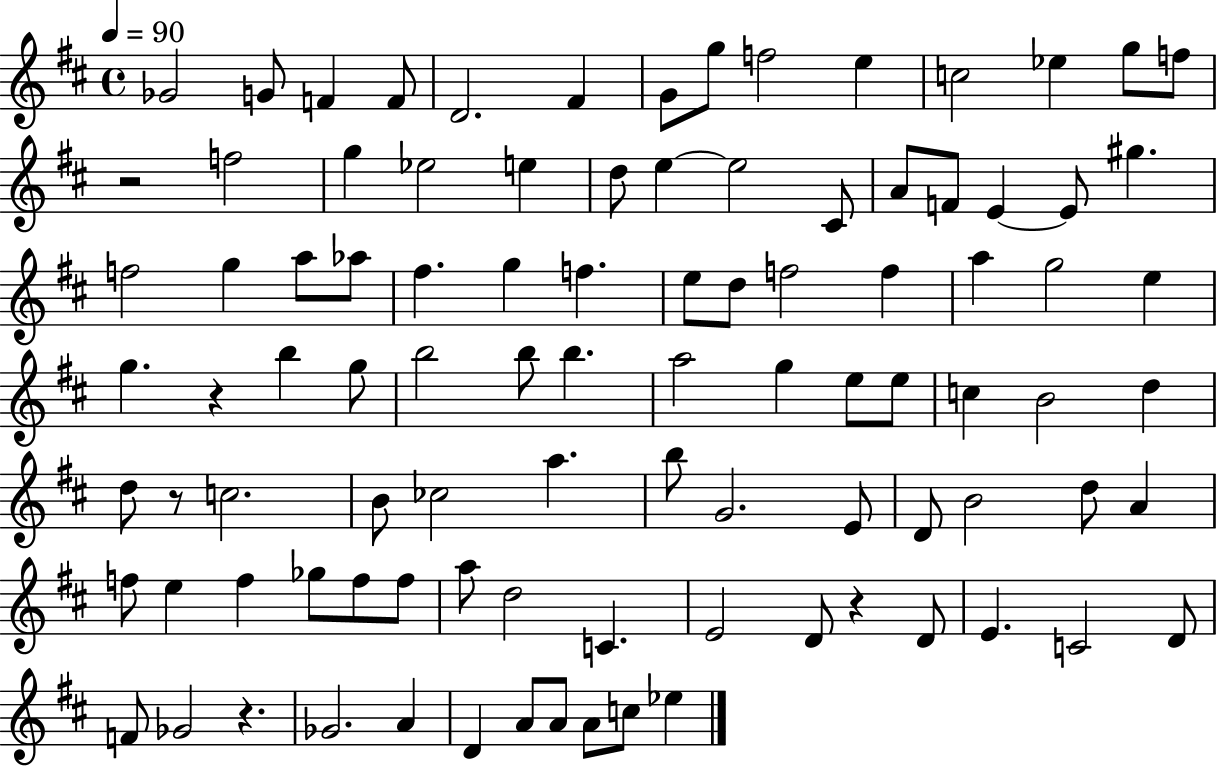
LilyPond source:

{
  \clef treble
  \time 4/4
  \defaultTimeSignature
  \key d \major
  \tempo 4 = 90
  ges'2 g'8 f'4 f'8 | d'2. fis'4 | g'8 g''8 f''2 e''4 | c''2 ees''4 g''8 f''8 | \break r2 f''2 | g''4 ees''2 e''4 | d''8 e''4~ e''2 cis'8 | a'8 f'8 e'4~ e'8 gis''4. | \break f''2 g''4 a''8 aes''8 | fis''4. g''4 f''4. | e''8 d''8 f''2 f''4 | a''4 g''2 e''4 | \break g''4. r4 b''4 g''8 | b''2 b''8 b''4. | a''2 g''4 e''8 e''8 | c''4 b'2 d''4 | \break d''8 r8 c''2. | b'8 ces''2 a''4. | b''8 g'2. e'8 | d'8 b'2 d''8 a'4 | \break f''8 e''4 f''4 ges''8 f''8 f''8 | a''8 d''2 c'4. | e'2 d'8 r4 d'8 | e'4. c'2 d'8 | \break f'8 ges'2 r4. | ges'2. a'4 | d'4 a'8 a'8 a'8 c''8 ees''4 | \bar "|."
}